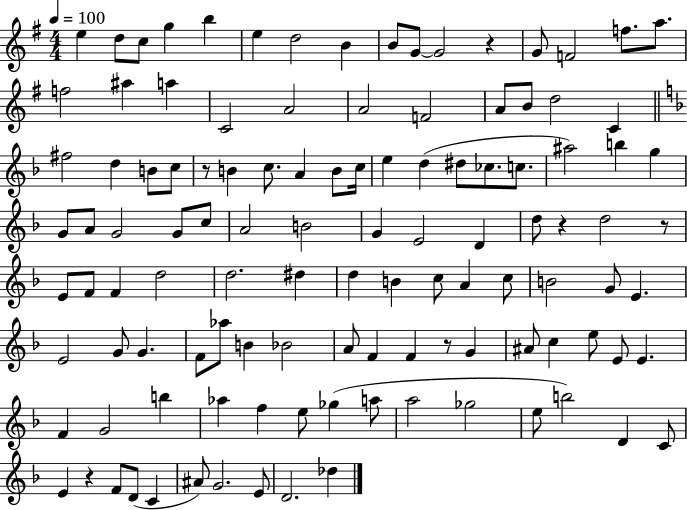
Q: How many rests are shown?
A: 6